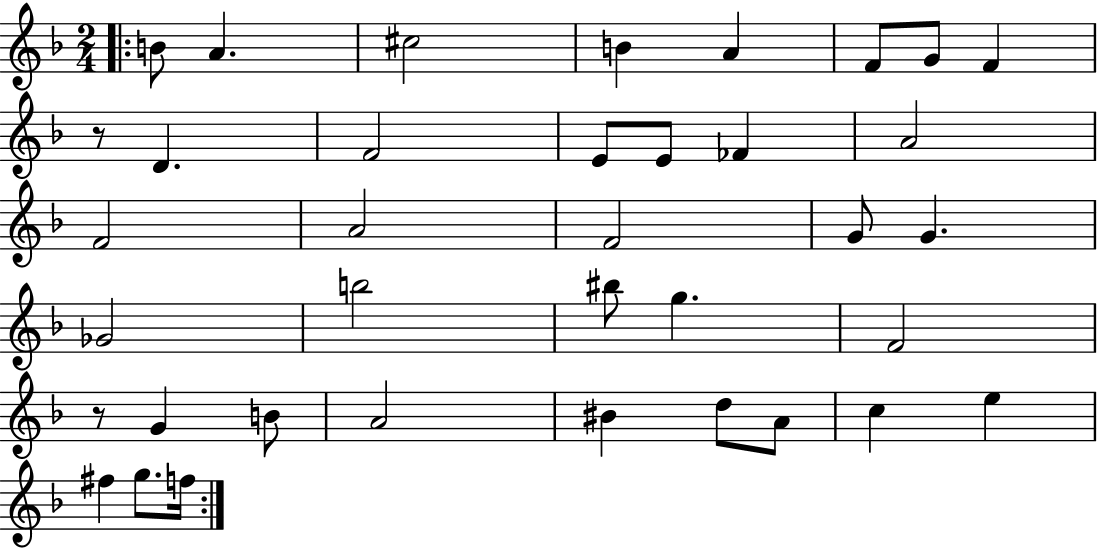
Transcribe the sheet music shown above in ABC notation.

X:1
T:
M:2/4
L:1/8
K:F
|: =B A3 | ^c4 | =B2 A2 | F G F2 |
z D3 | F4 | E E _F2 | A4 |
F4 | A4 | F4 | G G3 |
_G4 | =b4 | ^b g3 | F4 |
z G2 =B | A4 | ^B2 d A | c2 e2 |
^f2 g3/2 =f/2 :|